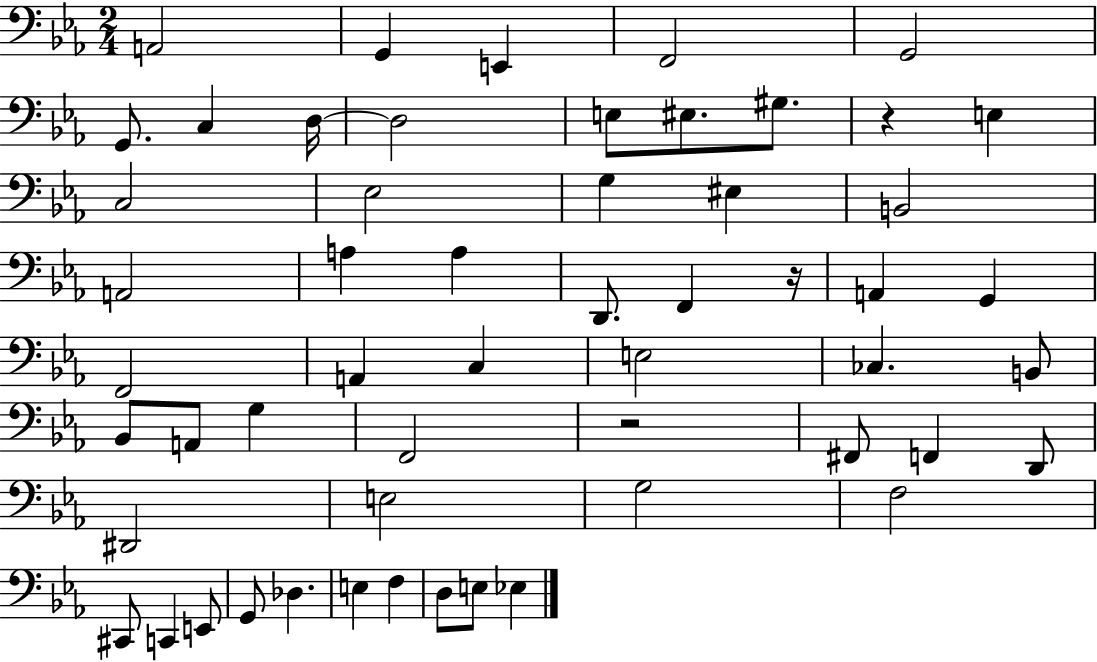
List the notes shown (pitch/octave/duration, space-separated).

A2/h G2/q E2/q F2/h G2/h G2/e. C3/q D3/s D3/h E3/e E#3/e. G#3/e. R/q E3/q C3/h Eb3/h G3/q E#3/q B2/h A2/h A3/q A3/q D2/e. F2/q R/s A2/q G2/q F2/h A2/q C3/q E3/h Cb3/q. B2/e Bb2/e A2/e G3/q F2/h R/h F#2/e F2/q D2/e D#2/h E3/h G3/h F3/h C#2/e C2/q E2/e G2/e Db3/q. E3/q F3/q D3/e E3/e Eb3/q